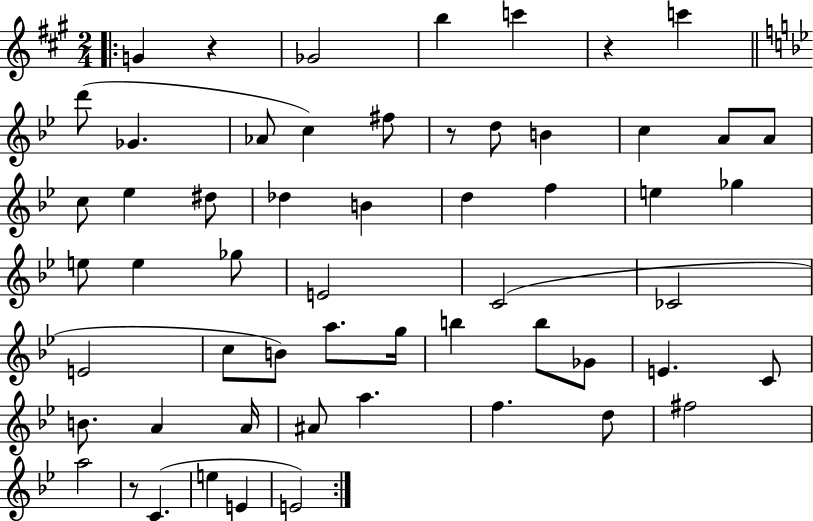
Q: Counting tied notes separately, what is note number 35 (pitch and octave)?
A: G5